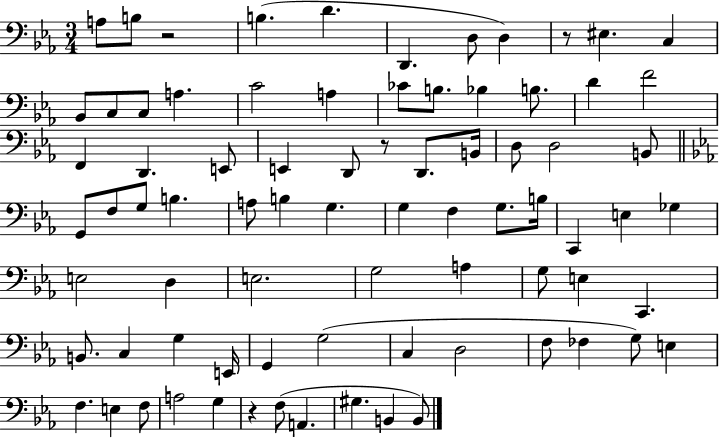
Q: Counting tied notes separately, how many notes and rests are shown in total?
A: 79